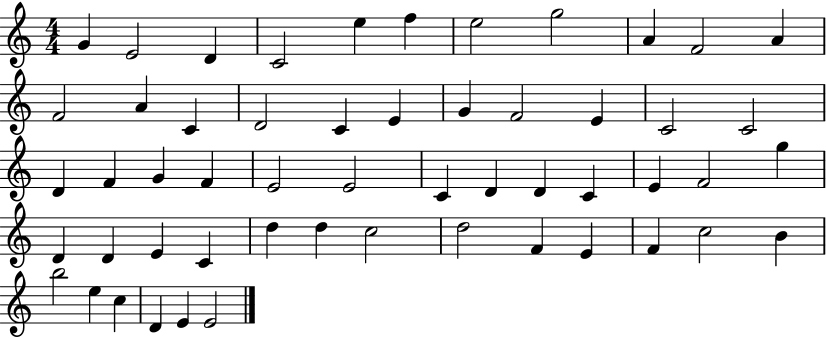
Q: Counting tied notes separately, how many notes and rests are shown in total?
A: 54